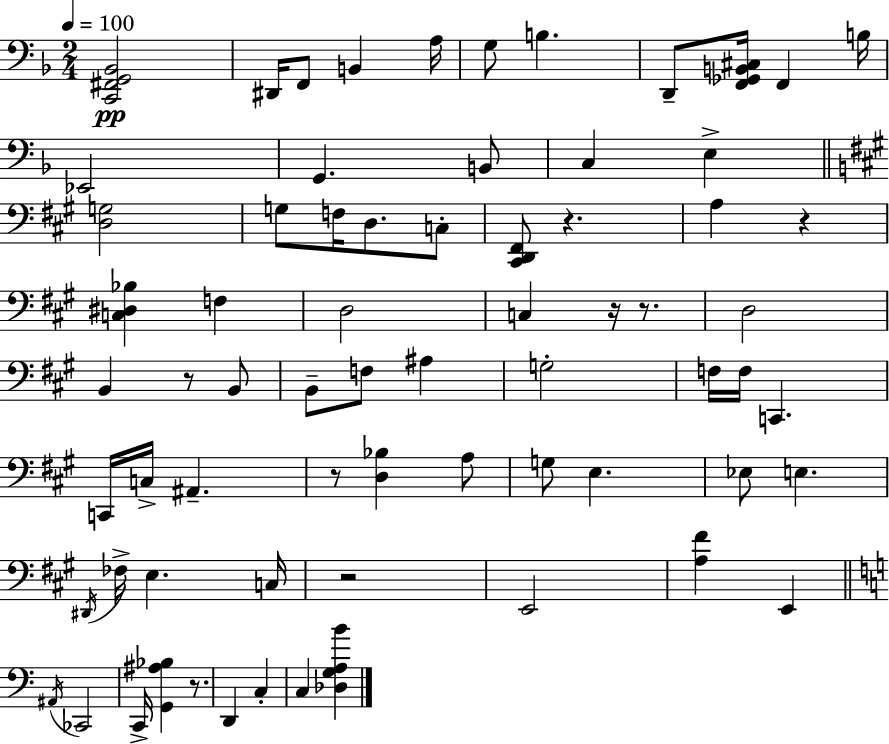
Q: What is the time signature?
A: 2/4